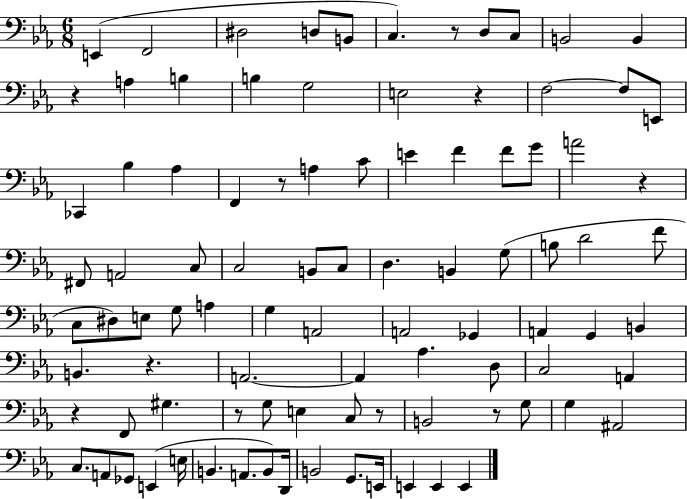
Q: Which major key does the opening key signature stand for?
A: Eb major